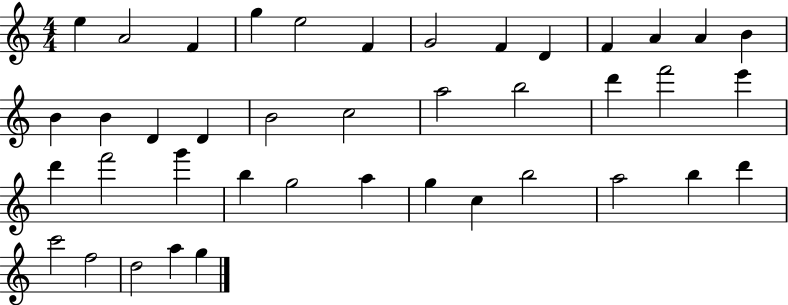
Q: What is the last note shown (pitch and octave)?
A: G5